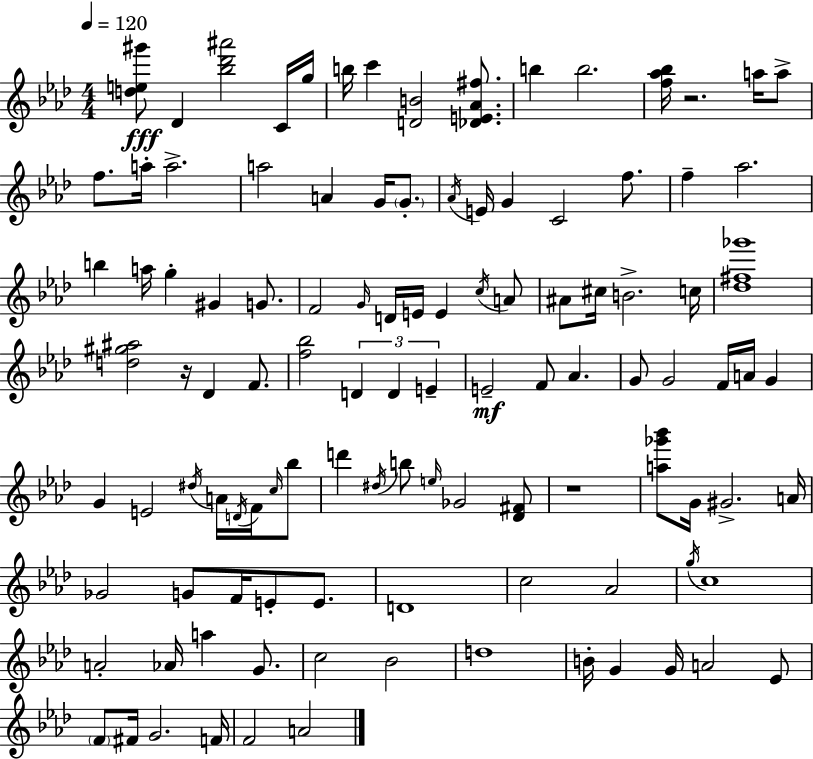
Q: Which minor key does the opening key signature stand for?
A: F minor